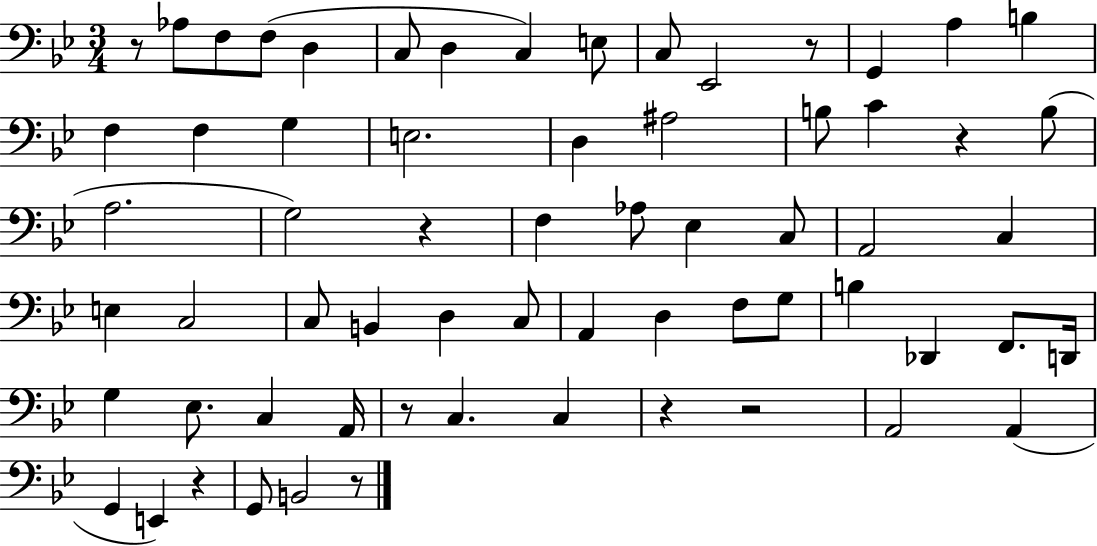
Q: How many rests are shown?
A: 9